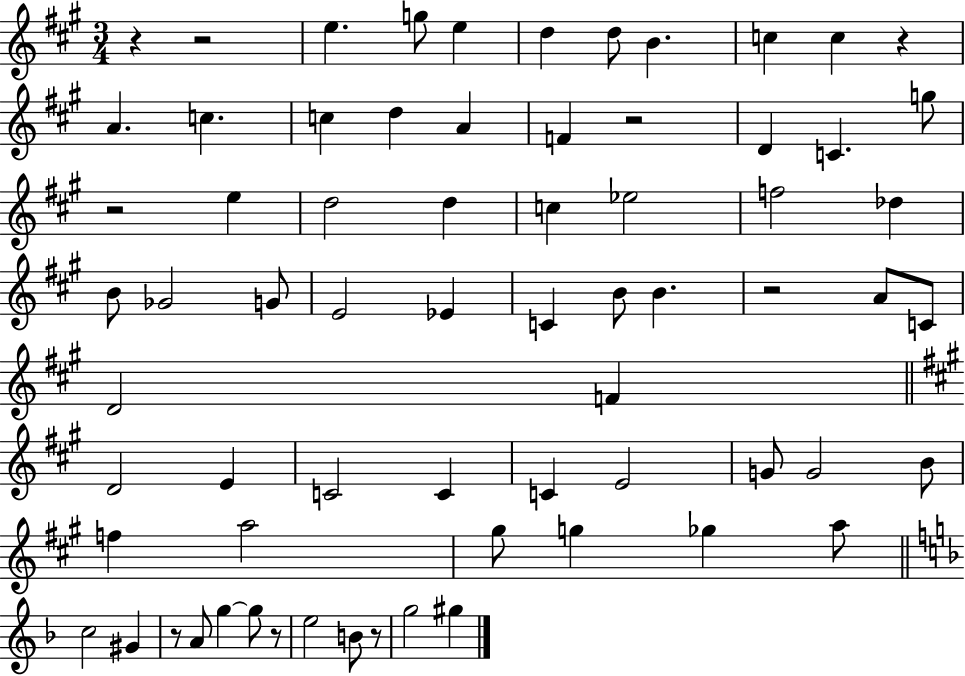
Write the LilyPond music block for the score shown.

{
  \clef treble
  \numericTimeSignature
  \time 3/4
  \key a \major
  r4 r2 | e''4. g''8 e''4 | d''4 d''8 b'4. | c''4 c''4 r4 | \break a'4. c''4. | c''4 d''4 a'4 | f'4 r2 | d'4 c'4. g''8 | \break r2 e''4 | d''2 d''4 | c''4 ees''2 | f''2 des''4 | \break b'8 ges'2 g'8 | e'2 ees'4 | c'4 b'8 b'4. | r2 a'8 c'8 | \break d'2 f'4 | \bar "||" \break \key a \major d'2 e'4 | c'2 c'4 | c'4 e'2 | g'8 g'2 b'8 | \break f''4 a''2 | gis''8 g''4 ges''4 a''8 | \bar "||" \break \key f \major c''2 gis'4 | r8 a'8 g''4~ g''8 r8 | e''2 b'8 r8 | g''2 gis''4 | \break \bar "|."
}